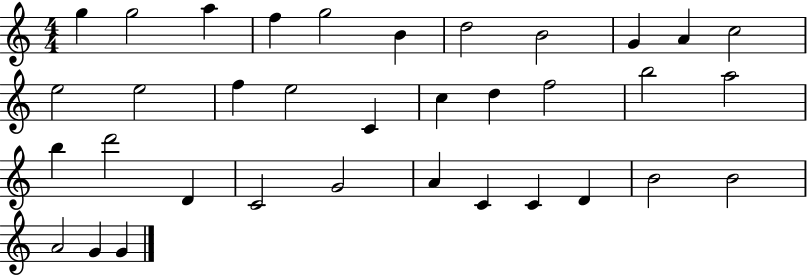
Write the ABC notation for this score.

X:1
T:
M:4/4
L:1/8
K:C
g2 g4 a2 | f2 g4 B2 | d4 B4 | G2 A2 c4 |
e4 e4 | f2 e4 C2 | c2 d2 f4 | b4 a4 |
b2 d'4 D2 | C4 G4 | A2 C2 C2 D2 | B4 B4 |
A4 G2 G2 |]